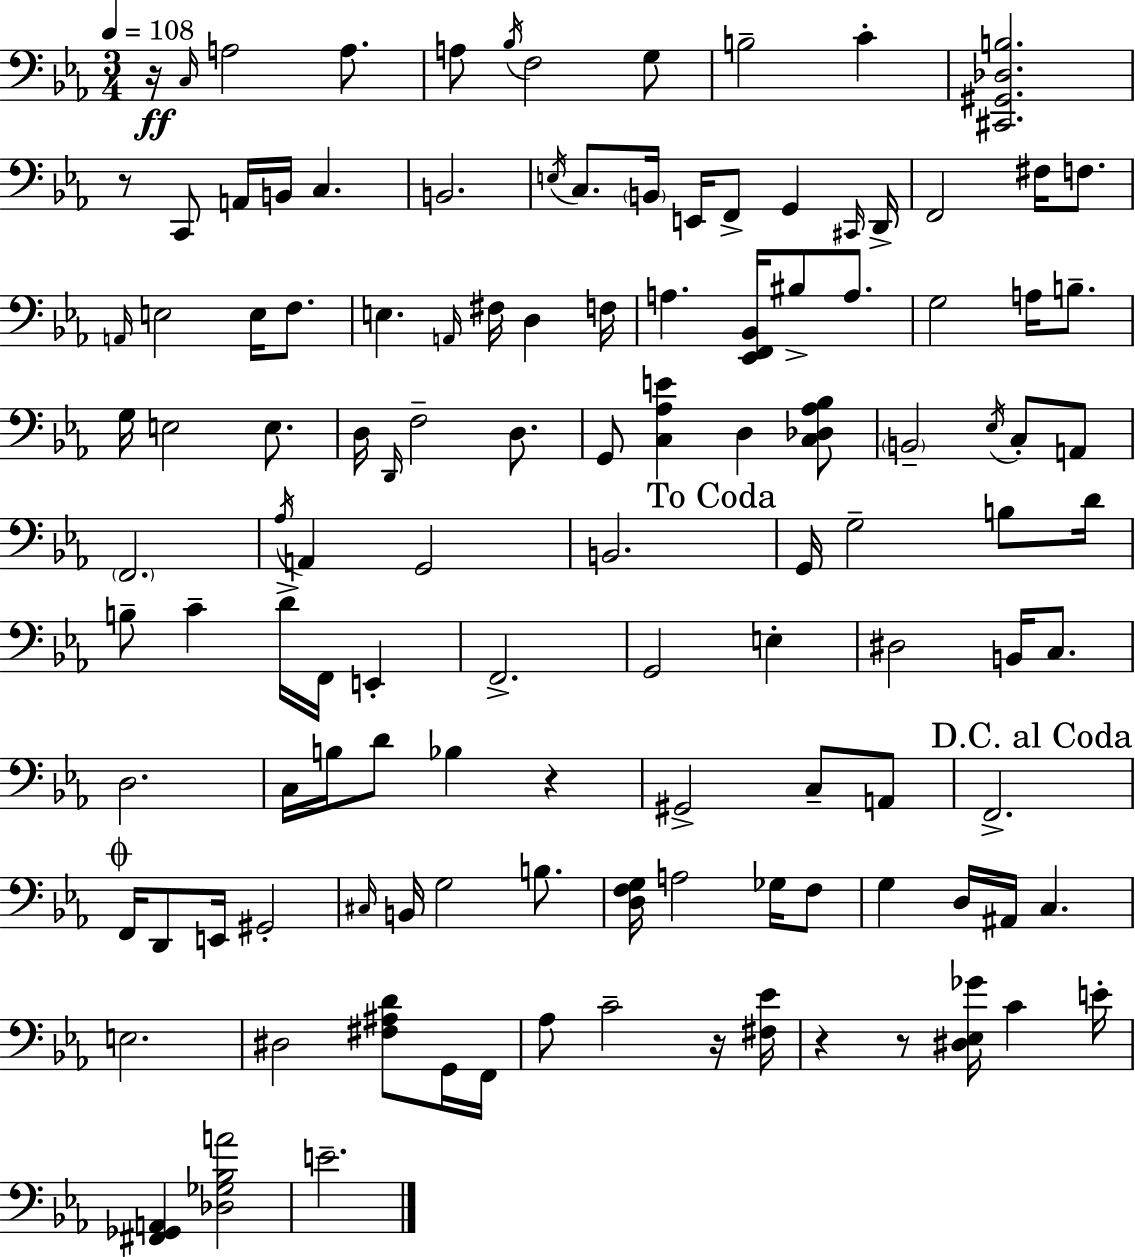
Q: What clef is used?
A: bass